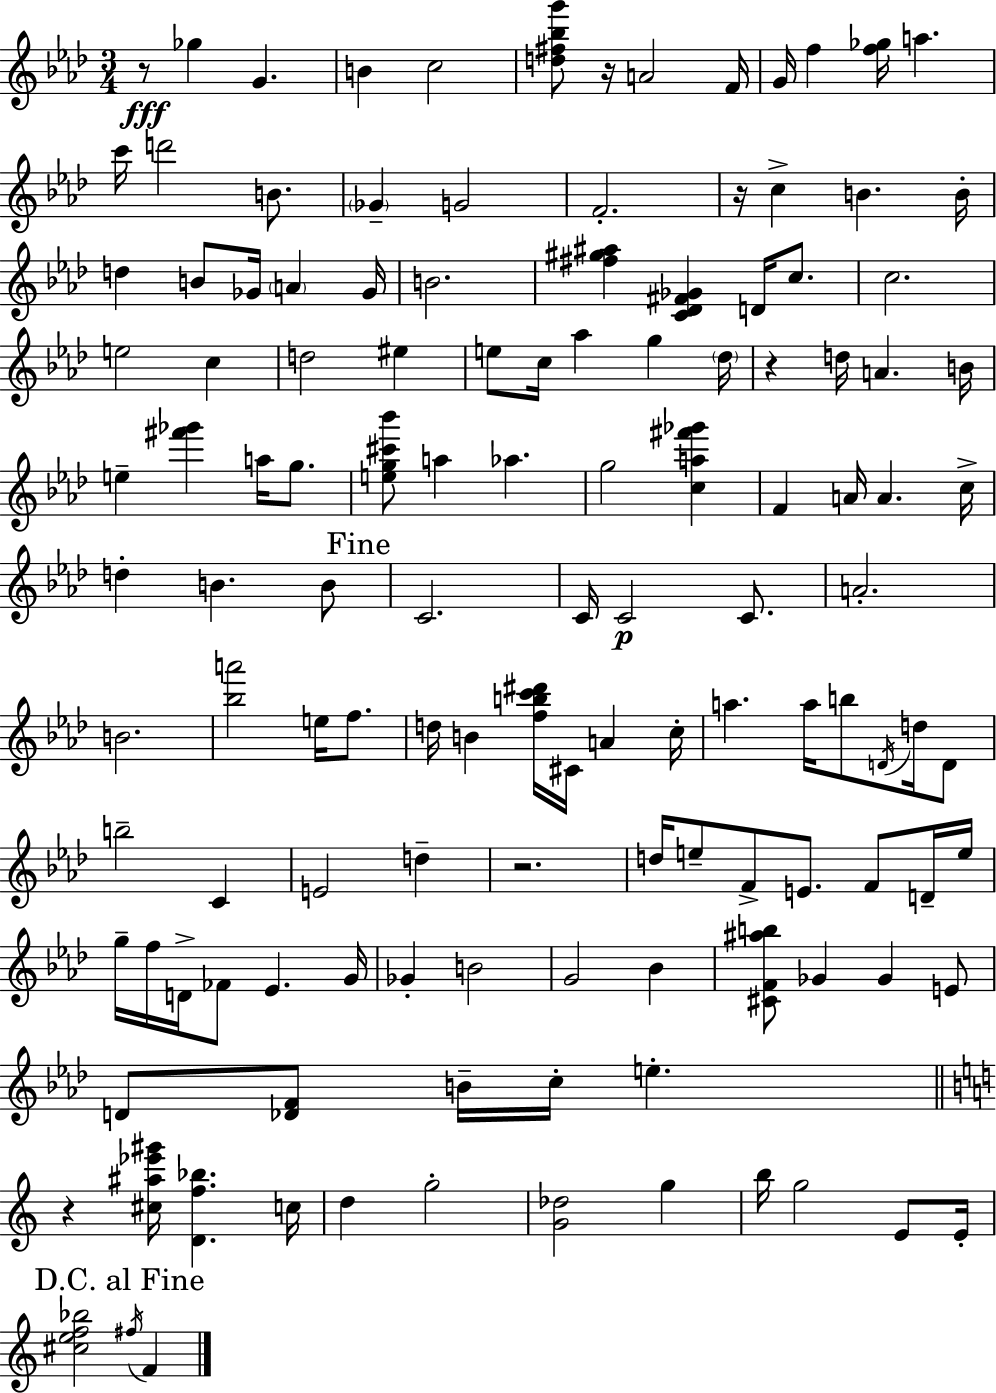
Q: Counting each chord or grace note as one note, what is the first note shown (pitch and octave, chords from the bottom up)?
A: Gb5